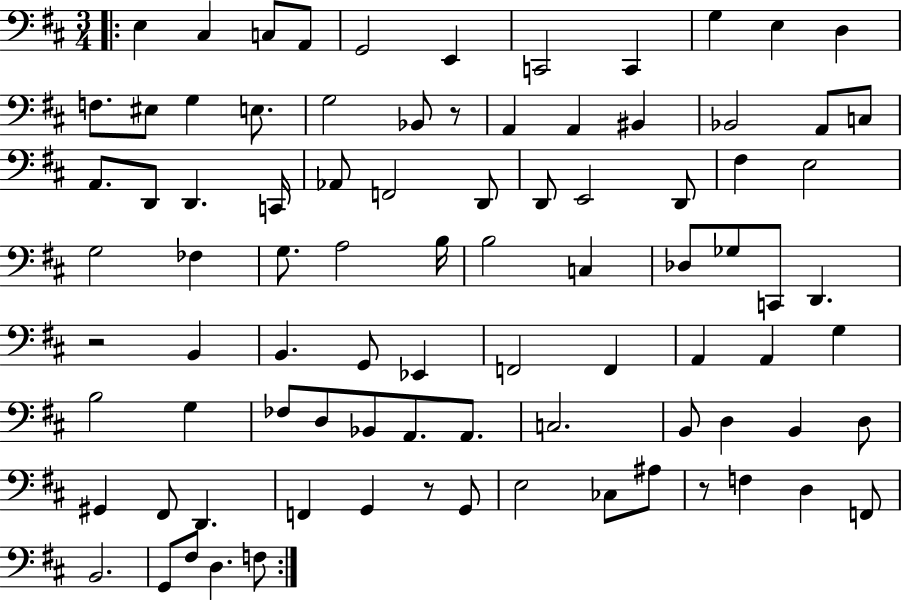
E3/q C#3/q C3/e A2/e G2/h E2/q C2/h C2/q G3/q E3/q D3/q F3/e. E#3/e G3/q E3/e. G3/h Bb2/e R/e A2/q A2/q B#2/q Bb2/h A2/e C3/e A2/e. D2/e D2/q. C2/s Ab2/e F2/h D2/e D2/e E2/h D2/e F#3/q E3/h G3/h Fb3/q G3/e. A3/h B3/s B3/h C3/q Db3/e Gb3/e C2/e D2/q. R/h B2/q B2/q. G2/e Eb2/q F2/h F2/q A2/q A2/q G3/q B3/h G3/q Fb3/e D3/e Bb2/e A2/e. A2/e. C3/h. B2/e D3/q B2/q D3/e G#2/q F#2/e D2/q. F2/q G2/q R/e G2/e E3/h Cb3/e A#3/e R/e F3/q D3/q F2/e B2/h. G2/e F#3/e D3/q. F3/e